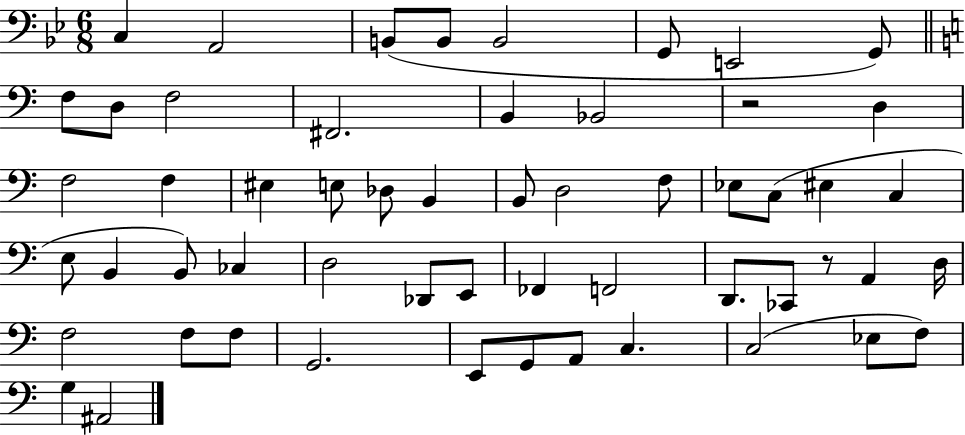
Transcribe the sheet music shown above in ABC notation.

X:1
T:
M:6/8
L:1/8
K:Bb clef=bass
C,2 A,,4 | (=B,, =B,, =B,,4 | G,, =E,,4 G,,) ||
K:C clef=bass
F, D, F,4 | ^F,,6 | B,,2 _B,,4 | z4 D,2 |
F,4 F,2 | ^E,2 =E, _D, B,,2 | B,, D,4 F, | _E, (C, ^E,2 C,2 |
E, B,,2 B,,) _C,2 | D,4 _D,, E,, | _F,,2 =F,,4 | D,,3/2 _C,, z A,,2 D,/2 |
F,4 F, F, | G,,6 | E,, G,, A,, C,3 | (C,4 _E, F,) |
G,2 ^A,,4 |]